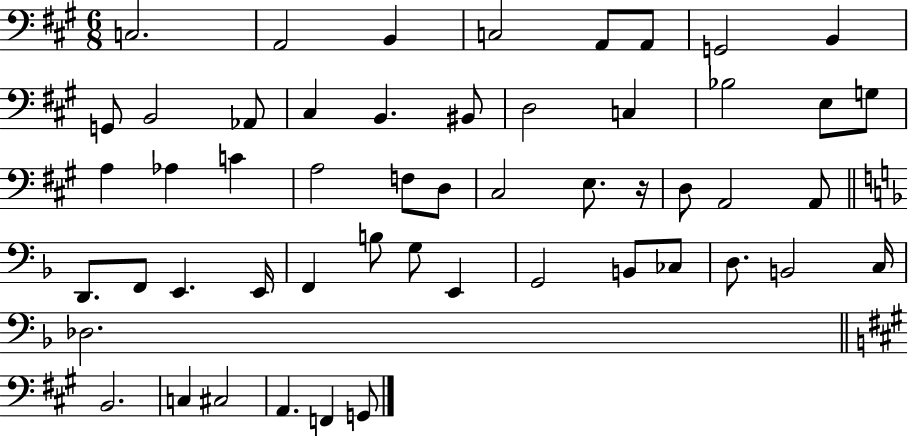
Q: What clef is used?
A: bass